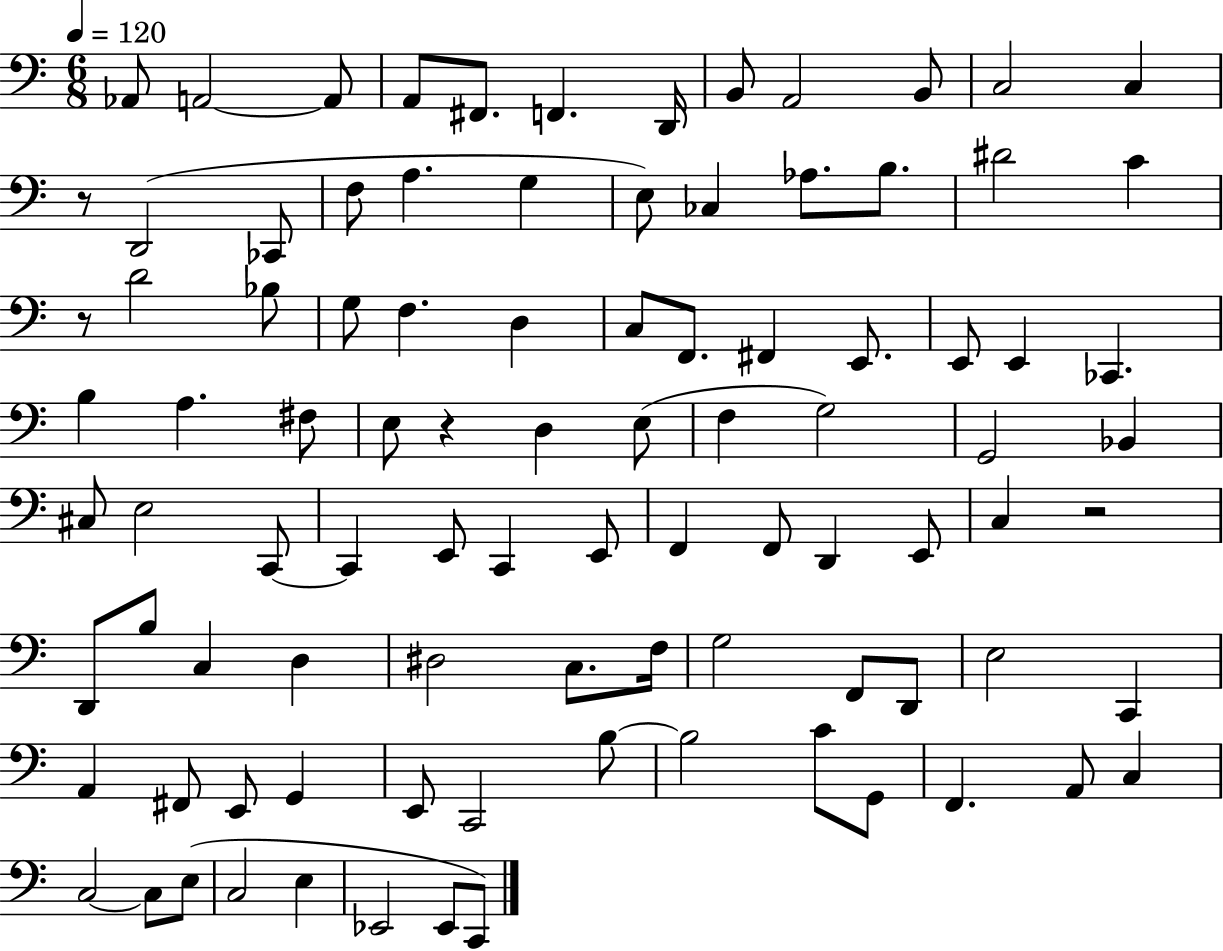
Ab2/e A2/h A2/e A2/e F#2/e. F2/q. D2/s B2/e A2/h B2/e C3/h C3/q R/e D2/h Cb2/e F3/e A3/q. G3/q E3/e Cb3/q Ab3/e. B3/e. D#4/h C4/q R/e D4/h Bb3/e G3/e F3/q. D3/q C3/e F2/e. F#2/q E2/e. E2/e E2/q Cb2/q. B3/q A3/q. F#3/e E3/e R/q D3/q E3/e F3/q G3/h G2/h Bb2/q C#3/e E3/h C2/e C2/q E2/e C2/q E2/e F2/q F2/e D2/q E2/e C3/q R/h D2/e B3/e C3/q D3/q D#3/h C3/e. F3/s G3/h F2/e D2/e E3/h C2/q A2/q F#2/e E2/e G2/q E2/e C2/h B3/e B3/h C4/e G2/e F2/q. A2/e C3/q C3/h C3/e E3/e C3/h E3/q Eb2/h Eb2/e C2/e